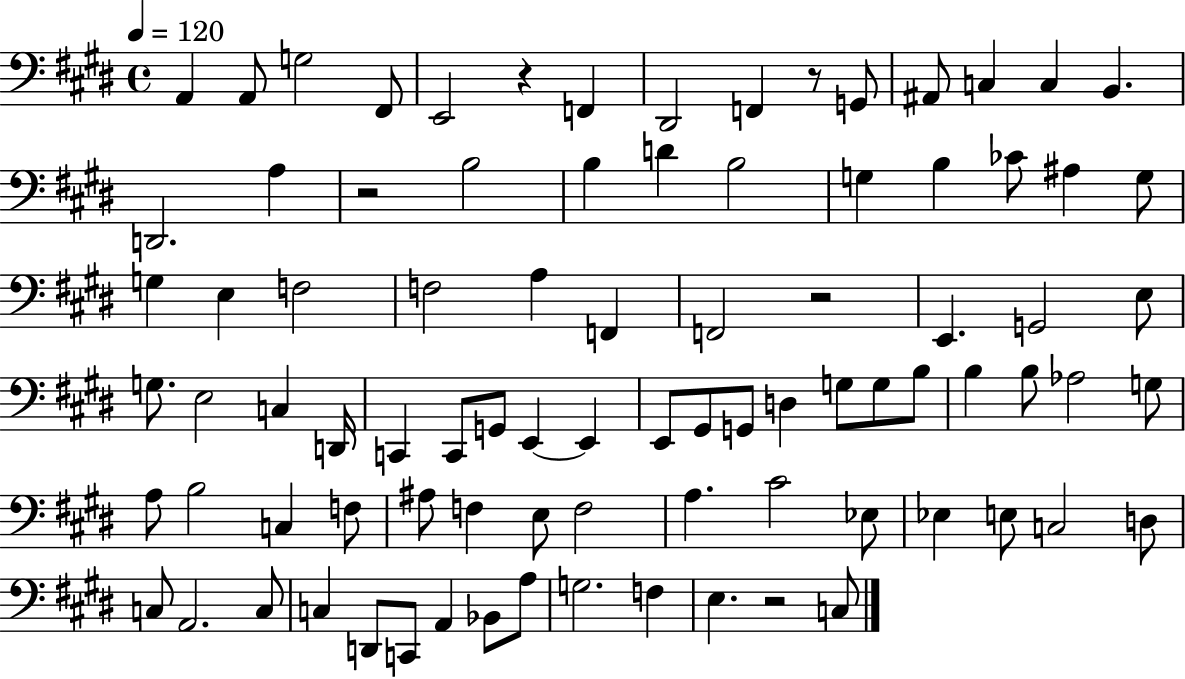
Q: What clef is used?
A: bass